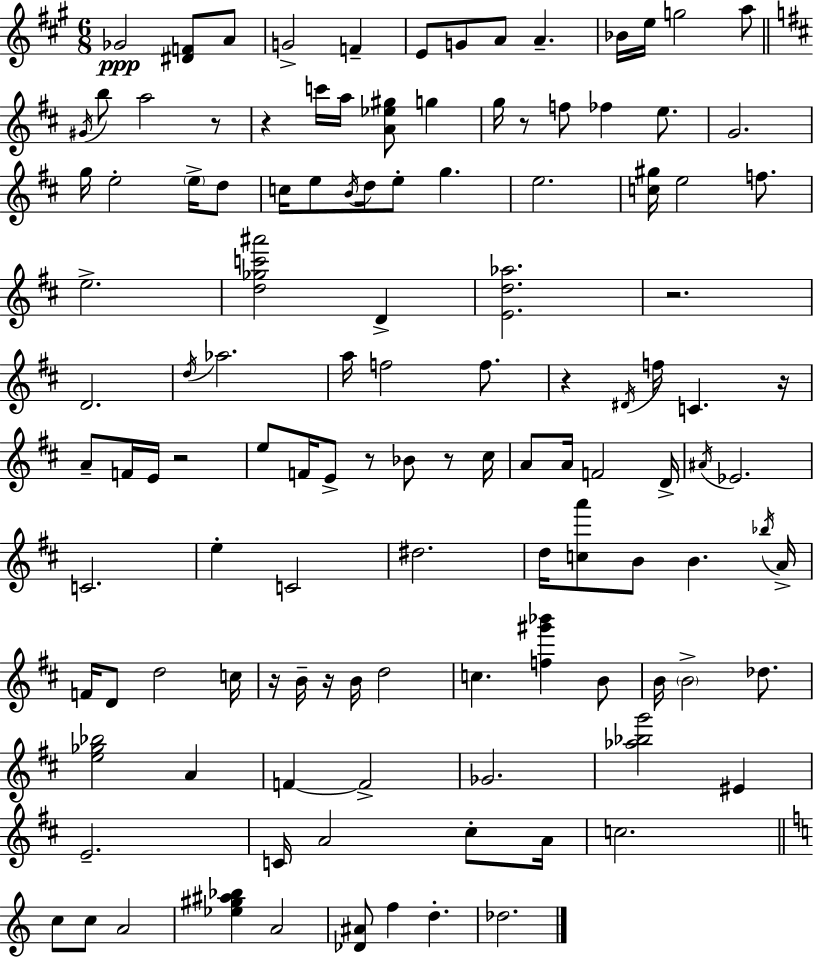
X:1
T:
M:6/8
L:1/8
K:A
!ppp!_G4 [^D=F] A | !accent!=G4 !tenuto!=F2 | E =G A !tenuto!A3 | _B/2 e/2 =g4 a ||
K:D
{/^G/2} b a4 z | z2 =c'/2 a/2 [A_e^g] =g2 | g/2 z =f _f2 e3/2 | G6 |
g/2 .e4 !accent!e/2 d | =c/2 e {/B/2} d/2 .e g3 | e6 | [=c^g]/2 e4 =f3/2 |
!accent!e6 | [d_g=c'^a']4 !accent!D2 | [Ed_a]6 | z6 |
D6 | {/d/2} _a6 | a/2 =f4 =f3/2 | z2 {/^D/2} =f/2 =C3 z/2 |
!tenuto!A =F/2 E/2 z4 | e =F/2 !accent!E z _B z c/2 | A A/2 =F4 !accent!D/2 | {/^A/2} _E6 |
=C6 | .e2 =C4 | ^d6 | d/2 [=ca'] B B3 {/_b/2} !accent!A/2 |
=F/2 D d4 =c/2 | z/2 !tenuto!B/2 z/2 B/2 d4 | =c3 [=f^g'_b']2 =B | B/2 !accent!B4 _d3/2 |
[e_g_b]4 A2 | =F2- !accent!=F4 | _G6 | [_a_bg']4 ^E2 |
!tenuto!E6 | =C/2 A4 .^c A/2 | =c6 ||
K:Am
c c A4 | [_e^g^a_b]2 =A4 | [_D^A] f2 .=d3 | _d6 |]